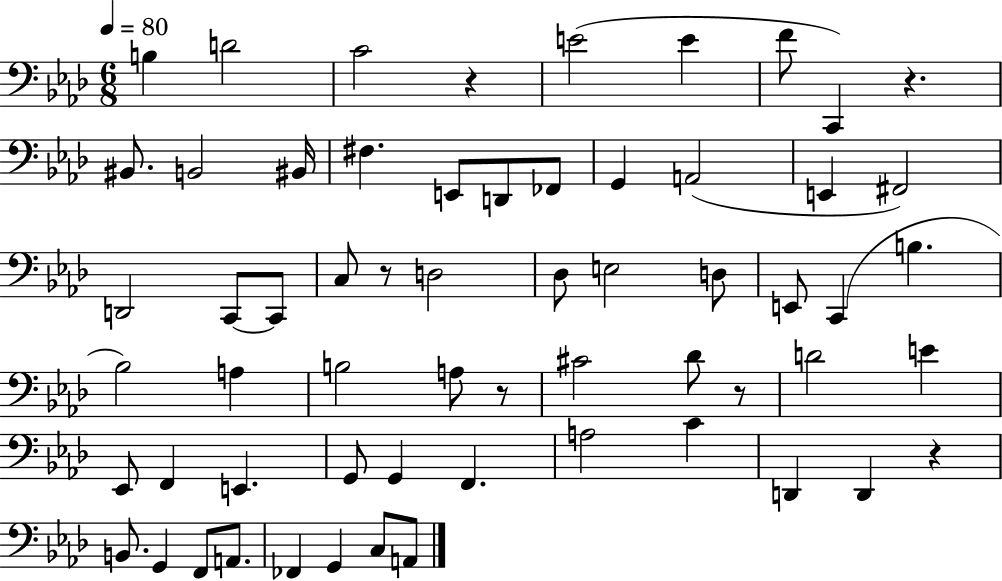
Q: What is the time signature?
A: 6/8